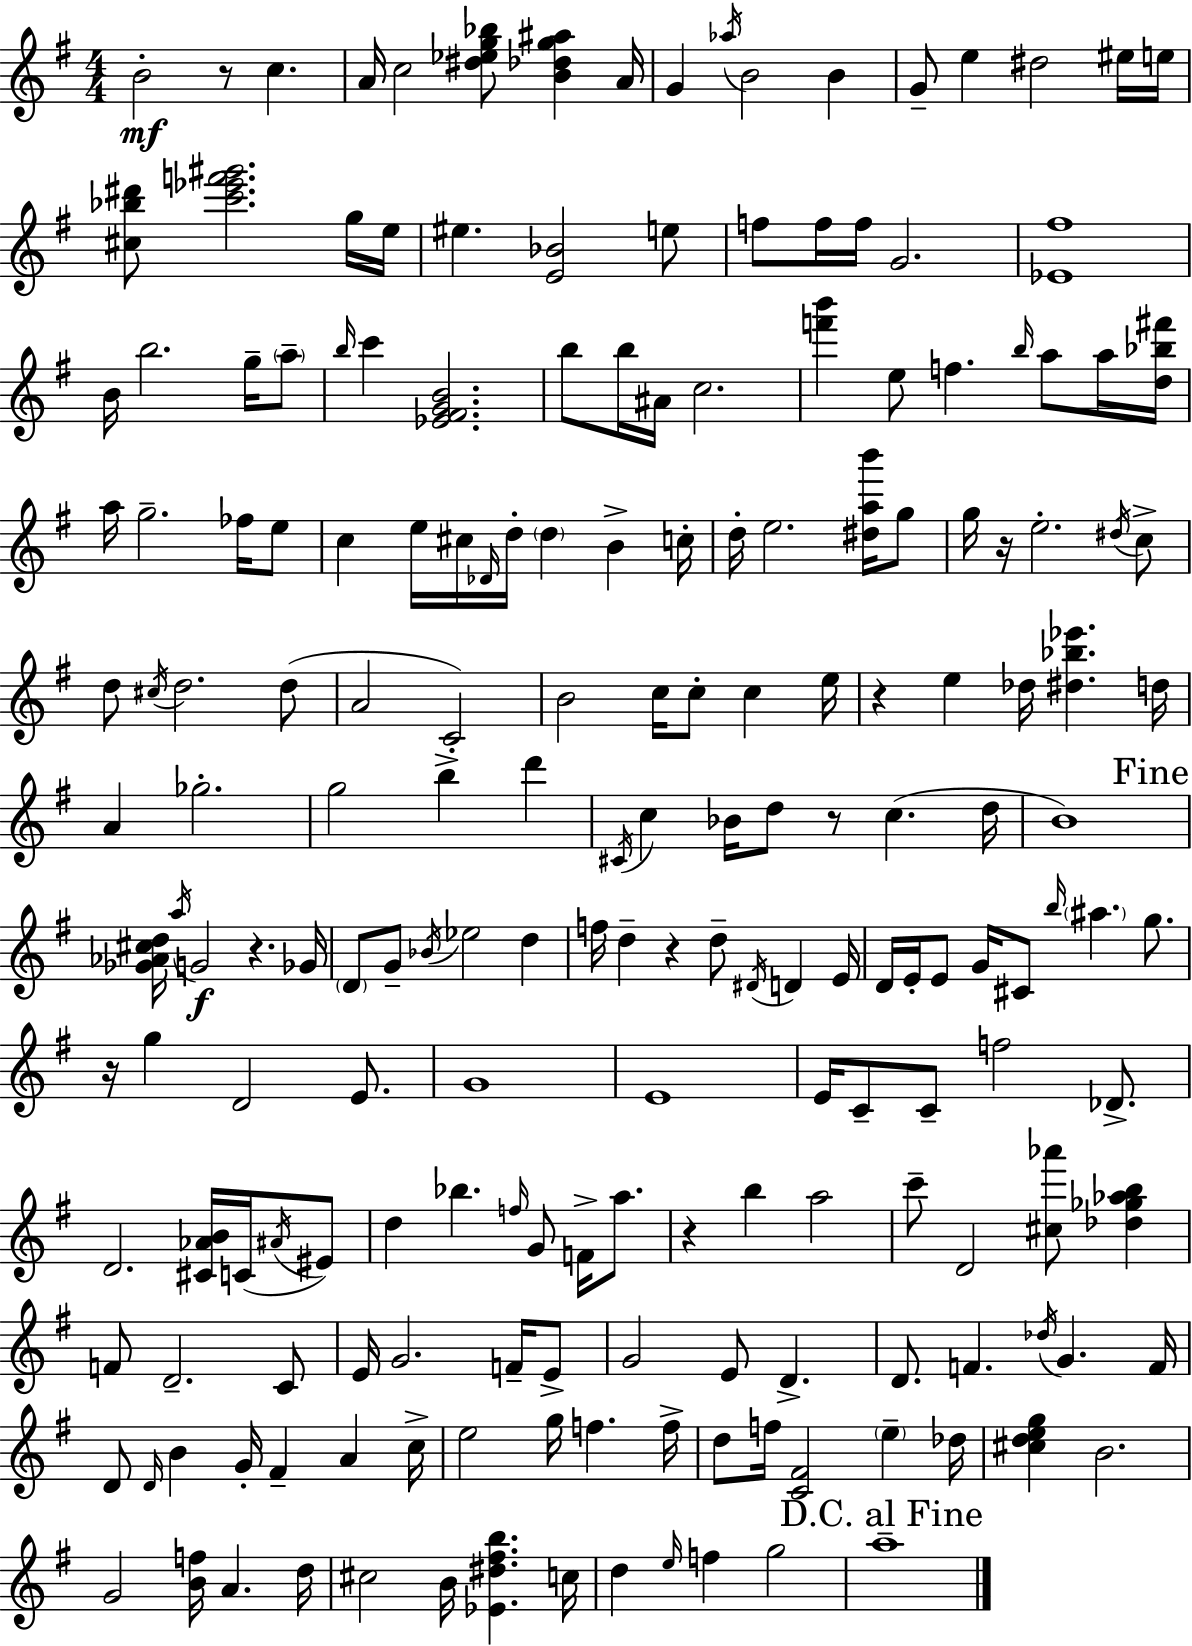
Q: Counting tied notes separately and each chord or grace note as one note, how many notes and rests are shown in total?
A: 197